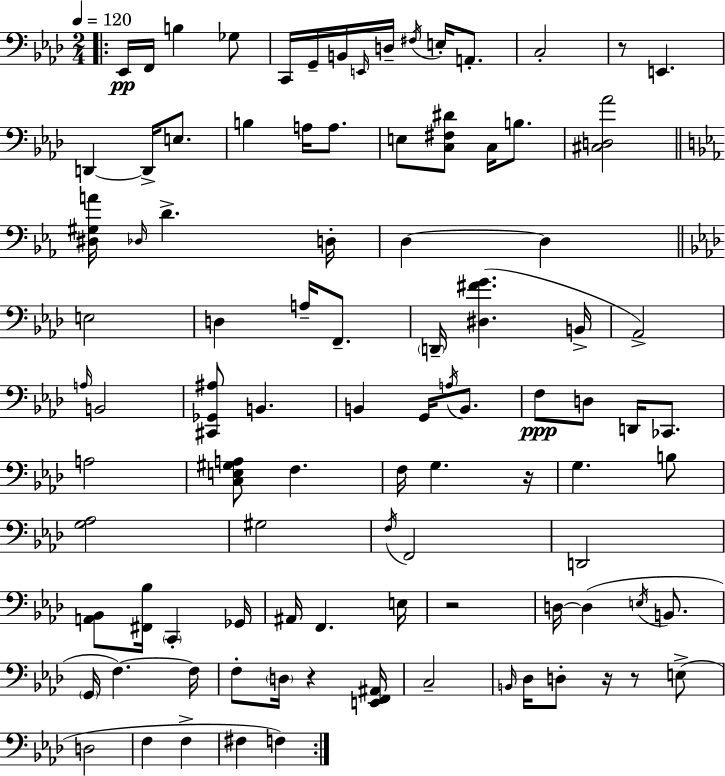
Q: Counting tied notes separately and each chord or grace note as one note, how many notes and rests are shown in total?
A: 96